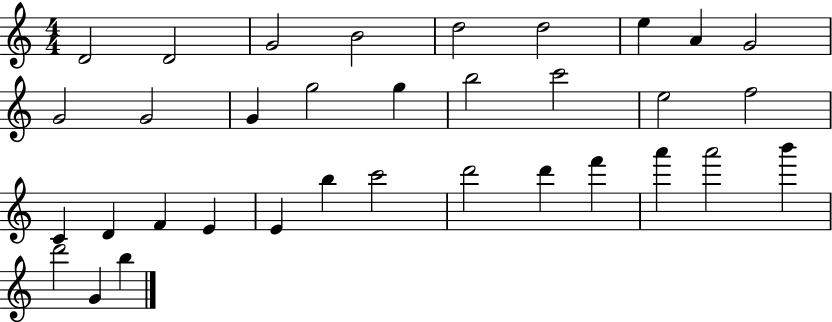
{
  \clef treble
  \numericTimeSignature
  \time 4/4
  \key c \major
  d'2 d'2 | g'2 b'2 | d''2 d''2 | e''4 a'4 g'2 | \break g'2 g'2 | g'4 g''2 g''4 | b''2 c'''2 | e''2 f''2 | \break c'4 d'4 f'4 e'4 | e'4 b''4 c'''2 | d'''2 d'''4 f'''4 | a'''4 a'''2 b'''4 | \break d'''2 g'4 b''4 | \bar "|."
}